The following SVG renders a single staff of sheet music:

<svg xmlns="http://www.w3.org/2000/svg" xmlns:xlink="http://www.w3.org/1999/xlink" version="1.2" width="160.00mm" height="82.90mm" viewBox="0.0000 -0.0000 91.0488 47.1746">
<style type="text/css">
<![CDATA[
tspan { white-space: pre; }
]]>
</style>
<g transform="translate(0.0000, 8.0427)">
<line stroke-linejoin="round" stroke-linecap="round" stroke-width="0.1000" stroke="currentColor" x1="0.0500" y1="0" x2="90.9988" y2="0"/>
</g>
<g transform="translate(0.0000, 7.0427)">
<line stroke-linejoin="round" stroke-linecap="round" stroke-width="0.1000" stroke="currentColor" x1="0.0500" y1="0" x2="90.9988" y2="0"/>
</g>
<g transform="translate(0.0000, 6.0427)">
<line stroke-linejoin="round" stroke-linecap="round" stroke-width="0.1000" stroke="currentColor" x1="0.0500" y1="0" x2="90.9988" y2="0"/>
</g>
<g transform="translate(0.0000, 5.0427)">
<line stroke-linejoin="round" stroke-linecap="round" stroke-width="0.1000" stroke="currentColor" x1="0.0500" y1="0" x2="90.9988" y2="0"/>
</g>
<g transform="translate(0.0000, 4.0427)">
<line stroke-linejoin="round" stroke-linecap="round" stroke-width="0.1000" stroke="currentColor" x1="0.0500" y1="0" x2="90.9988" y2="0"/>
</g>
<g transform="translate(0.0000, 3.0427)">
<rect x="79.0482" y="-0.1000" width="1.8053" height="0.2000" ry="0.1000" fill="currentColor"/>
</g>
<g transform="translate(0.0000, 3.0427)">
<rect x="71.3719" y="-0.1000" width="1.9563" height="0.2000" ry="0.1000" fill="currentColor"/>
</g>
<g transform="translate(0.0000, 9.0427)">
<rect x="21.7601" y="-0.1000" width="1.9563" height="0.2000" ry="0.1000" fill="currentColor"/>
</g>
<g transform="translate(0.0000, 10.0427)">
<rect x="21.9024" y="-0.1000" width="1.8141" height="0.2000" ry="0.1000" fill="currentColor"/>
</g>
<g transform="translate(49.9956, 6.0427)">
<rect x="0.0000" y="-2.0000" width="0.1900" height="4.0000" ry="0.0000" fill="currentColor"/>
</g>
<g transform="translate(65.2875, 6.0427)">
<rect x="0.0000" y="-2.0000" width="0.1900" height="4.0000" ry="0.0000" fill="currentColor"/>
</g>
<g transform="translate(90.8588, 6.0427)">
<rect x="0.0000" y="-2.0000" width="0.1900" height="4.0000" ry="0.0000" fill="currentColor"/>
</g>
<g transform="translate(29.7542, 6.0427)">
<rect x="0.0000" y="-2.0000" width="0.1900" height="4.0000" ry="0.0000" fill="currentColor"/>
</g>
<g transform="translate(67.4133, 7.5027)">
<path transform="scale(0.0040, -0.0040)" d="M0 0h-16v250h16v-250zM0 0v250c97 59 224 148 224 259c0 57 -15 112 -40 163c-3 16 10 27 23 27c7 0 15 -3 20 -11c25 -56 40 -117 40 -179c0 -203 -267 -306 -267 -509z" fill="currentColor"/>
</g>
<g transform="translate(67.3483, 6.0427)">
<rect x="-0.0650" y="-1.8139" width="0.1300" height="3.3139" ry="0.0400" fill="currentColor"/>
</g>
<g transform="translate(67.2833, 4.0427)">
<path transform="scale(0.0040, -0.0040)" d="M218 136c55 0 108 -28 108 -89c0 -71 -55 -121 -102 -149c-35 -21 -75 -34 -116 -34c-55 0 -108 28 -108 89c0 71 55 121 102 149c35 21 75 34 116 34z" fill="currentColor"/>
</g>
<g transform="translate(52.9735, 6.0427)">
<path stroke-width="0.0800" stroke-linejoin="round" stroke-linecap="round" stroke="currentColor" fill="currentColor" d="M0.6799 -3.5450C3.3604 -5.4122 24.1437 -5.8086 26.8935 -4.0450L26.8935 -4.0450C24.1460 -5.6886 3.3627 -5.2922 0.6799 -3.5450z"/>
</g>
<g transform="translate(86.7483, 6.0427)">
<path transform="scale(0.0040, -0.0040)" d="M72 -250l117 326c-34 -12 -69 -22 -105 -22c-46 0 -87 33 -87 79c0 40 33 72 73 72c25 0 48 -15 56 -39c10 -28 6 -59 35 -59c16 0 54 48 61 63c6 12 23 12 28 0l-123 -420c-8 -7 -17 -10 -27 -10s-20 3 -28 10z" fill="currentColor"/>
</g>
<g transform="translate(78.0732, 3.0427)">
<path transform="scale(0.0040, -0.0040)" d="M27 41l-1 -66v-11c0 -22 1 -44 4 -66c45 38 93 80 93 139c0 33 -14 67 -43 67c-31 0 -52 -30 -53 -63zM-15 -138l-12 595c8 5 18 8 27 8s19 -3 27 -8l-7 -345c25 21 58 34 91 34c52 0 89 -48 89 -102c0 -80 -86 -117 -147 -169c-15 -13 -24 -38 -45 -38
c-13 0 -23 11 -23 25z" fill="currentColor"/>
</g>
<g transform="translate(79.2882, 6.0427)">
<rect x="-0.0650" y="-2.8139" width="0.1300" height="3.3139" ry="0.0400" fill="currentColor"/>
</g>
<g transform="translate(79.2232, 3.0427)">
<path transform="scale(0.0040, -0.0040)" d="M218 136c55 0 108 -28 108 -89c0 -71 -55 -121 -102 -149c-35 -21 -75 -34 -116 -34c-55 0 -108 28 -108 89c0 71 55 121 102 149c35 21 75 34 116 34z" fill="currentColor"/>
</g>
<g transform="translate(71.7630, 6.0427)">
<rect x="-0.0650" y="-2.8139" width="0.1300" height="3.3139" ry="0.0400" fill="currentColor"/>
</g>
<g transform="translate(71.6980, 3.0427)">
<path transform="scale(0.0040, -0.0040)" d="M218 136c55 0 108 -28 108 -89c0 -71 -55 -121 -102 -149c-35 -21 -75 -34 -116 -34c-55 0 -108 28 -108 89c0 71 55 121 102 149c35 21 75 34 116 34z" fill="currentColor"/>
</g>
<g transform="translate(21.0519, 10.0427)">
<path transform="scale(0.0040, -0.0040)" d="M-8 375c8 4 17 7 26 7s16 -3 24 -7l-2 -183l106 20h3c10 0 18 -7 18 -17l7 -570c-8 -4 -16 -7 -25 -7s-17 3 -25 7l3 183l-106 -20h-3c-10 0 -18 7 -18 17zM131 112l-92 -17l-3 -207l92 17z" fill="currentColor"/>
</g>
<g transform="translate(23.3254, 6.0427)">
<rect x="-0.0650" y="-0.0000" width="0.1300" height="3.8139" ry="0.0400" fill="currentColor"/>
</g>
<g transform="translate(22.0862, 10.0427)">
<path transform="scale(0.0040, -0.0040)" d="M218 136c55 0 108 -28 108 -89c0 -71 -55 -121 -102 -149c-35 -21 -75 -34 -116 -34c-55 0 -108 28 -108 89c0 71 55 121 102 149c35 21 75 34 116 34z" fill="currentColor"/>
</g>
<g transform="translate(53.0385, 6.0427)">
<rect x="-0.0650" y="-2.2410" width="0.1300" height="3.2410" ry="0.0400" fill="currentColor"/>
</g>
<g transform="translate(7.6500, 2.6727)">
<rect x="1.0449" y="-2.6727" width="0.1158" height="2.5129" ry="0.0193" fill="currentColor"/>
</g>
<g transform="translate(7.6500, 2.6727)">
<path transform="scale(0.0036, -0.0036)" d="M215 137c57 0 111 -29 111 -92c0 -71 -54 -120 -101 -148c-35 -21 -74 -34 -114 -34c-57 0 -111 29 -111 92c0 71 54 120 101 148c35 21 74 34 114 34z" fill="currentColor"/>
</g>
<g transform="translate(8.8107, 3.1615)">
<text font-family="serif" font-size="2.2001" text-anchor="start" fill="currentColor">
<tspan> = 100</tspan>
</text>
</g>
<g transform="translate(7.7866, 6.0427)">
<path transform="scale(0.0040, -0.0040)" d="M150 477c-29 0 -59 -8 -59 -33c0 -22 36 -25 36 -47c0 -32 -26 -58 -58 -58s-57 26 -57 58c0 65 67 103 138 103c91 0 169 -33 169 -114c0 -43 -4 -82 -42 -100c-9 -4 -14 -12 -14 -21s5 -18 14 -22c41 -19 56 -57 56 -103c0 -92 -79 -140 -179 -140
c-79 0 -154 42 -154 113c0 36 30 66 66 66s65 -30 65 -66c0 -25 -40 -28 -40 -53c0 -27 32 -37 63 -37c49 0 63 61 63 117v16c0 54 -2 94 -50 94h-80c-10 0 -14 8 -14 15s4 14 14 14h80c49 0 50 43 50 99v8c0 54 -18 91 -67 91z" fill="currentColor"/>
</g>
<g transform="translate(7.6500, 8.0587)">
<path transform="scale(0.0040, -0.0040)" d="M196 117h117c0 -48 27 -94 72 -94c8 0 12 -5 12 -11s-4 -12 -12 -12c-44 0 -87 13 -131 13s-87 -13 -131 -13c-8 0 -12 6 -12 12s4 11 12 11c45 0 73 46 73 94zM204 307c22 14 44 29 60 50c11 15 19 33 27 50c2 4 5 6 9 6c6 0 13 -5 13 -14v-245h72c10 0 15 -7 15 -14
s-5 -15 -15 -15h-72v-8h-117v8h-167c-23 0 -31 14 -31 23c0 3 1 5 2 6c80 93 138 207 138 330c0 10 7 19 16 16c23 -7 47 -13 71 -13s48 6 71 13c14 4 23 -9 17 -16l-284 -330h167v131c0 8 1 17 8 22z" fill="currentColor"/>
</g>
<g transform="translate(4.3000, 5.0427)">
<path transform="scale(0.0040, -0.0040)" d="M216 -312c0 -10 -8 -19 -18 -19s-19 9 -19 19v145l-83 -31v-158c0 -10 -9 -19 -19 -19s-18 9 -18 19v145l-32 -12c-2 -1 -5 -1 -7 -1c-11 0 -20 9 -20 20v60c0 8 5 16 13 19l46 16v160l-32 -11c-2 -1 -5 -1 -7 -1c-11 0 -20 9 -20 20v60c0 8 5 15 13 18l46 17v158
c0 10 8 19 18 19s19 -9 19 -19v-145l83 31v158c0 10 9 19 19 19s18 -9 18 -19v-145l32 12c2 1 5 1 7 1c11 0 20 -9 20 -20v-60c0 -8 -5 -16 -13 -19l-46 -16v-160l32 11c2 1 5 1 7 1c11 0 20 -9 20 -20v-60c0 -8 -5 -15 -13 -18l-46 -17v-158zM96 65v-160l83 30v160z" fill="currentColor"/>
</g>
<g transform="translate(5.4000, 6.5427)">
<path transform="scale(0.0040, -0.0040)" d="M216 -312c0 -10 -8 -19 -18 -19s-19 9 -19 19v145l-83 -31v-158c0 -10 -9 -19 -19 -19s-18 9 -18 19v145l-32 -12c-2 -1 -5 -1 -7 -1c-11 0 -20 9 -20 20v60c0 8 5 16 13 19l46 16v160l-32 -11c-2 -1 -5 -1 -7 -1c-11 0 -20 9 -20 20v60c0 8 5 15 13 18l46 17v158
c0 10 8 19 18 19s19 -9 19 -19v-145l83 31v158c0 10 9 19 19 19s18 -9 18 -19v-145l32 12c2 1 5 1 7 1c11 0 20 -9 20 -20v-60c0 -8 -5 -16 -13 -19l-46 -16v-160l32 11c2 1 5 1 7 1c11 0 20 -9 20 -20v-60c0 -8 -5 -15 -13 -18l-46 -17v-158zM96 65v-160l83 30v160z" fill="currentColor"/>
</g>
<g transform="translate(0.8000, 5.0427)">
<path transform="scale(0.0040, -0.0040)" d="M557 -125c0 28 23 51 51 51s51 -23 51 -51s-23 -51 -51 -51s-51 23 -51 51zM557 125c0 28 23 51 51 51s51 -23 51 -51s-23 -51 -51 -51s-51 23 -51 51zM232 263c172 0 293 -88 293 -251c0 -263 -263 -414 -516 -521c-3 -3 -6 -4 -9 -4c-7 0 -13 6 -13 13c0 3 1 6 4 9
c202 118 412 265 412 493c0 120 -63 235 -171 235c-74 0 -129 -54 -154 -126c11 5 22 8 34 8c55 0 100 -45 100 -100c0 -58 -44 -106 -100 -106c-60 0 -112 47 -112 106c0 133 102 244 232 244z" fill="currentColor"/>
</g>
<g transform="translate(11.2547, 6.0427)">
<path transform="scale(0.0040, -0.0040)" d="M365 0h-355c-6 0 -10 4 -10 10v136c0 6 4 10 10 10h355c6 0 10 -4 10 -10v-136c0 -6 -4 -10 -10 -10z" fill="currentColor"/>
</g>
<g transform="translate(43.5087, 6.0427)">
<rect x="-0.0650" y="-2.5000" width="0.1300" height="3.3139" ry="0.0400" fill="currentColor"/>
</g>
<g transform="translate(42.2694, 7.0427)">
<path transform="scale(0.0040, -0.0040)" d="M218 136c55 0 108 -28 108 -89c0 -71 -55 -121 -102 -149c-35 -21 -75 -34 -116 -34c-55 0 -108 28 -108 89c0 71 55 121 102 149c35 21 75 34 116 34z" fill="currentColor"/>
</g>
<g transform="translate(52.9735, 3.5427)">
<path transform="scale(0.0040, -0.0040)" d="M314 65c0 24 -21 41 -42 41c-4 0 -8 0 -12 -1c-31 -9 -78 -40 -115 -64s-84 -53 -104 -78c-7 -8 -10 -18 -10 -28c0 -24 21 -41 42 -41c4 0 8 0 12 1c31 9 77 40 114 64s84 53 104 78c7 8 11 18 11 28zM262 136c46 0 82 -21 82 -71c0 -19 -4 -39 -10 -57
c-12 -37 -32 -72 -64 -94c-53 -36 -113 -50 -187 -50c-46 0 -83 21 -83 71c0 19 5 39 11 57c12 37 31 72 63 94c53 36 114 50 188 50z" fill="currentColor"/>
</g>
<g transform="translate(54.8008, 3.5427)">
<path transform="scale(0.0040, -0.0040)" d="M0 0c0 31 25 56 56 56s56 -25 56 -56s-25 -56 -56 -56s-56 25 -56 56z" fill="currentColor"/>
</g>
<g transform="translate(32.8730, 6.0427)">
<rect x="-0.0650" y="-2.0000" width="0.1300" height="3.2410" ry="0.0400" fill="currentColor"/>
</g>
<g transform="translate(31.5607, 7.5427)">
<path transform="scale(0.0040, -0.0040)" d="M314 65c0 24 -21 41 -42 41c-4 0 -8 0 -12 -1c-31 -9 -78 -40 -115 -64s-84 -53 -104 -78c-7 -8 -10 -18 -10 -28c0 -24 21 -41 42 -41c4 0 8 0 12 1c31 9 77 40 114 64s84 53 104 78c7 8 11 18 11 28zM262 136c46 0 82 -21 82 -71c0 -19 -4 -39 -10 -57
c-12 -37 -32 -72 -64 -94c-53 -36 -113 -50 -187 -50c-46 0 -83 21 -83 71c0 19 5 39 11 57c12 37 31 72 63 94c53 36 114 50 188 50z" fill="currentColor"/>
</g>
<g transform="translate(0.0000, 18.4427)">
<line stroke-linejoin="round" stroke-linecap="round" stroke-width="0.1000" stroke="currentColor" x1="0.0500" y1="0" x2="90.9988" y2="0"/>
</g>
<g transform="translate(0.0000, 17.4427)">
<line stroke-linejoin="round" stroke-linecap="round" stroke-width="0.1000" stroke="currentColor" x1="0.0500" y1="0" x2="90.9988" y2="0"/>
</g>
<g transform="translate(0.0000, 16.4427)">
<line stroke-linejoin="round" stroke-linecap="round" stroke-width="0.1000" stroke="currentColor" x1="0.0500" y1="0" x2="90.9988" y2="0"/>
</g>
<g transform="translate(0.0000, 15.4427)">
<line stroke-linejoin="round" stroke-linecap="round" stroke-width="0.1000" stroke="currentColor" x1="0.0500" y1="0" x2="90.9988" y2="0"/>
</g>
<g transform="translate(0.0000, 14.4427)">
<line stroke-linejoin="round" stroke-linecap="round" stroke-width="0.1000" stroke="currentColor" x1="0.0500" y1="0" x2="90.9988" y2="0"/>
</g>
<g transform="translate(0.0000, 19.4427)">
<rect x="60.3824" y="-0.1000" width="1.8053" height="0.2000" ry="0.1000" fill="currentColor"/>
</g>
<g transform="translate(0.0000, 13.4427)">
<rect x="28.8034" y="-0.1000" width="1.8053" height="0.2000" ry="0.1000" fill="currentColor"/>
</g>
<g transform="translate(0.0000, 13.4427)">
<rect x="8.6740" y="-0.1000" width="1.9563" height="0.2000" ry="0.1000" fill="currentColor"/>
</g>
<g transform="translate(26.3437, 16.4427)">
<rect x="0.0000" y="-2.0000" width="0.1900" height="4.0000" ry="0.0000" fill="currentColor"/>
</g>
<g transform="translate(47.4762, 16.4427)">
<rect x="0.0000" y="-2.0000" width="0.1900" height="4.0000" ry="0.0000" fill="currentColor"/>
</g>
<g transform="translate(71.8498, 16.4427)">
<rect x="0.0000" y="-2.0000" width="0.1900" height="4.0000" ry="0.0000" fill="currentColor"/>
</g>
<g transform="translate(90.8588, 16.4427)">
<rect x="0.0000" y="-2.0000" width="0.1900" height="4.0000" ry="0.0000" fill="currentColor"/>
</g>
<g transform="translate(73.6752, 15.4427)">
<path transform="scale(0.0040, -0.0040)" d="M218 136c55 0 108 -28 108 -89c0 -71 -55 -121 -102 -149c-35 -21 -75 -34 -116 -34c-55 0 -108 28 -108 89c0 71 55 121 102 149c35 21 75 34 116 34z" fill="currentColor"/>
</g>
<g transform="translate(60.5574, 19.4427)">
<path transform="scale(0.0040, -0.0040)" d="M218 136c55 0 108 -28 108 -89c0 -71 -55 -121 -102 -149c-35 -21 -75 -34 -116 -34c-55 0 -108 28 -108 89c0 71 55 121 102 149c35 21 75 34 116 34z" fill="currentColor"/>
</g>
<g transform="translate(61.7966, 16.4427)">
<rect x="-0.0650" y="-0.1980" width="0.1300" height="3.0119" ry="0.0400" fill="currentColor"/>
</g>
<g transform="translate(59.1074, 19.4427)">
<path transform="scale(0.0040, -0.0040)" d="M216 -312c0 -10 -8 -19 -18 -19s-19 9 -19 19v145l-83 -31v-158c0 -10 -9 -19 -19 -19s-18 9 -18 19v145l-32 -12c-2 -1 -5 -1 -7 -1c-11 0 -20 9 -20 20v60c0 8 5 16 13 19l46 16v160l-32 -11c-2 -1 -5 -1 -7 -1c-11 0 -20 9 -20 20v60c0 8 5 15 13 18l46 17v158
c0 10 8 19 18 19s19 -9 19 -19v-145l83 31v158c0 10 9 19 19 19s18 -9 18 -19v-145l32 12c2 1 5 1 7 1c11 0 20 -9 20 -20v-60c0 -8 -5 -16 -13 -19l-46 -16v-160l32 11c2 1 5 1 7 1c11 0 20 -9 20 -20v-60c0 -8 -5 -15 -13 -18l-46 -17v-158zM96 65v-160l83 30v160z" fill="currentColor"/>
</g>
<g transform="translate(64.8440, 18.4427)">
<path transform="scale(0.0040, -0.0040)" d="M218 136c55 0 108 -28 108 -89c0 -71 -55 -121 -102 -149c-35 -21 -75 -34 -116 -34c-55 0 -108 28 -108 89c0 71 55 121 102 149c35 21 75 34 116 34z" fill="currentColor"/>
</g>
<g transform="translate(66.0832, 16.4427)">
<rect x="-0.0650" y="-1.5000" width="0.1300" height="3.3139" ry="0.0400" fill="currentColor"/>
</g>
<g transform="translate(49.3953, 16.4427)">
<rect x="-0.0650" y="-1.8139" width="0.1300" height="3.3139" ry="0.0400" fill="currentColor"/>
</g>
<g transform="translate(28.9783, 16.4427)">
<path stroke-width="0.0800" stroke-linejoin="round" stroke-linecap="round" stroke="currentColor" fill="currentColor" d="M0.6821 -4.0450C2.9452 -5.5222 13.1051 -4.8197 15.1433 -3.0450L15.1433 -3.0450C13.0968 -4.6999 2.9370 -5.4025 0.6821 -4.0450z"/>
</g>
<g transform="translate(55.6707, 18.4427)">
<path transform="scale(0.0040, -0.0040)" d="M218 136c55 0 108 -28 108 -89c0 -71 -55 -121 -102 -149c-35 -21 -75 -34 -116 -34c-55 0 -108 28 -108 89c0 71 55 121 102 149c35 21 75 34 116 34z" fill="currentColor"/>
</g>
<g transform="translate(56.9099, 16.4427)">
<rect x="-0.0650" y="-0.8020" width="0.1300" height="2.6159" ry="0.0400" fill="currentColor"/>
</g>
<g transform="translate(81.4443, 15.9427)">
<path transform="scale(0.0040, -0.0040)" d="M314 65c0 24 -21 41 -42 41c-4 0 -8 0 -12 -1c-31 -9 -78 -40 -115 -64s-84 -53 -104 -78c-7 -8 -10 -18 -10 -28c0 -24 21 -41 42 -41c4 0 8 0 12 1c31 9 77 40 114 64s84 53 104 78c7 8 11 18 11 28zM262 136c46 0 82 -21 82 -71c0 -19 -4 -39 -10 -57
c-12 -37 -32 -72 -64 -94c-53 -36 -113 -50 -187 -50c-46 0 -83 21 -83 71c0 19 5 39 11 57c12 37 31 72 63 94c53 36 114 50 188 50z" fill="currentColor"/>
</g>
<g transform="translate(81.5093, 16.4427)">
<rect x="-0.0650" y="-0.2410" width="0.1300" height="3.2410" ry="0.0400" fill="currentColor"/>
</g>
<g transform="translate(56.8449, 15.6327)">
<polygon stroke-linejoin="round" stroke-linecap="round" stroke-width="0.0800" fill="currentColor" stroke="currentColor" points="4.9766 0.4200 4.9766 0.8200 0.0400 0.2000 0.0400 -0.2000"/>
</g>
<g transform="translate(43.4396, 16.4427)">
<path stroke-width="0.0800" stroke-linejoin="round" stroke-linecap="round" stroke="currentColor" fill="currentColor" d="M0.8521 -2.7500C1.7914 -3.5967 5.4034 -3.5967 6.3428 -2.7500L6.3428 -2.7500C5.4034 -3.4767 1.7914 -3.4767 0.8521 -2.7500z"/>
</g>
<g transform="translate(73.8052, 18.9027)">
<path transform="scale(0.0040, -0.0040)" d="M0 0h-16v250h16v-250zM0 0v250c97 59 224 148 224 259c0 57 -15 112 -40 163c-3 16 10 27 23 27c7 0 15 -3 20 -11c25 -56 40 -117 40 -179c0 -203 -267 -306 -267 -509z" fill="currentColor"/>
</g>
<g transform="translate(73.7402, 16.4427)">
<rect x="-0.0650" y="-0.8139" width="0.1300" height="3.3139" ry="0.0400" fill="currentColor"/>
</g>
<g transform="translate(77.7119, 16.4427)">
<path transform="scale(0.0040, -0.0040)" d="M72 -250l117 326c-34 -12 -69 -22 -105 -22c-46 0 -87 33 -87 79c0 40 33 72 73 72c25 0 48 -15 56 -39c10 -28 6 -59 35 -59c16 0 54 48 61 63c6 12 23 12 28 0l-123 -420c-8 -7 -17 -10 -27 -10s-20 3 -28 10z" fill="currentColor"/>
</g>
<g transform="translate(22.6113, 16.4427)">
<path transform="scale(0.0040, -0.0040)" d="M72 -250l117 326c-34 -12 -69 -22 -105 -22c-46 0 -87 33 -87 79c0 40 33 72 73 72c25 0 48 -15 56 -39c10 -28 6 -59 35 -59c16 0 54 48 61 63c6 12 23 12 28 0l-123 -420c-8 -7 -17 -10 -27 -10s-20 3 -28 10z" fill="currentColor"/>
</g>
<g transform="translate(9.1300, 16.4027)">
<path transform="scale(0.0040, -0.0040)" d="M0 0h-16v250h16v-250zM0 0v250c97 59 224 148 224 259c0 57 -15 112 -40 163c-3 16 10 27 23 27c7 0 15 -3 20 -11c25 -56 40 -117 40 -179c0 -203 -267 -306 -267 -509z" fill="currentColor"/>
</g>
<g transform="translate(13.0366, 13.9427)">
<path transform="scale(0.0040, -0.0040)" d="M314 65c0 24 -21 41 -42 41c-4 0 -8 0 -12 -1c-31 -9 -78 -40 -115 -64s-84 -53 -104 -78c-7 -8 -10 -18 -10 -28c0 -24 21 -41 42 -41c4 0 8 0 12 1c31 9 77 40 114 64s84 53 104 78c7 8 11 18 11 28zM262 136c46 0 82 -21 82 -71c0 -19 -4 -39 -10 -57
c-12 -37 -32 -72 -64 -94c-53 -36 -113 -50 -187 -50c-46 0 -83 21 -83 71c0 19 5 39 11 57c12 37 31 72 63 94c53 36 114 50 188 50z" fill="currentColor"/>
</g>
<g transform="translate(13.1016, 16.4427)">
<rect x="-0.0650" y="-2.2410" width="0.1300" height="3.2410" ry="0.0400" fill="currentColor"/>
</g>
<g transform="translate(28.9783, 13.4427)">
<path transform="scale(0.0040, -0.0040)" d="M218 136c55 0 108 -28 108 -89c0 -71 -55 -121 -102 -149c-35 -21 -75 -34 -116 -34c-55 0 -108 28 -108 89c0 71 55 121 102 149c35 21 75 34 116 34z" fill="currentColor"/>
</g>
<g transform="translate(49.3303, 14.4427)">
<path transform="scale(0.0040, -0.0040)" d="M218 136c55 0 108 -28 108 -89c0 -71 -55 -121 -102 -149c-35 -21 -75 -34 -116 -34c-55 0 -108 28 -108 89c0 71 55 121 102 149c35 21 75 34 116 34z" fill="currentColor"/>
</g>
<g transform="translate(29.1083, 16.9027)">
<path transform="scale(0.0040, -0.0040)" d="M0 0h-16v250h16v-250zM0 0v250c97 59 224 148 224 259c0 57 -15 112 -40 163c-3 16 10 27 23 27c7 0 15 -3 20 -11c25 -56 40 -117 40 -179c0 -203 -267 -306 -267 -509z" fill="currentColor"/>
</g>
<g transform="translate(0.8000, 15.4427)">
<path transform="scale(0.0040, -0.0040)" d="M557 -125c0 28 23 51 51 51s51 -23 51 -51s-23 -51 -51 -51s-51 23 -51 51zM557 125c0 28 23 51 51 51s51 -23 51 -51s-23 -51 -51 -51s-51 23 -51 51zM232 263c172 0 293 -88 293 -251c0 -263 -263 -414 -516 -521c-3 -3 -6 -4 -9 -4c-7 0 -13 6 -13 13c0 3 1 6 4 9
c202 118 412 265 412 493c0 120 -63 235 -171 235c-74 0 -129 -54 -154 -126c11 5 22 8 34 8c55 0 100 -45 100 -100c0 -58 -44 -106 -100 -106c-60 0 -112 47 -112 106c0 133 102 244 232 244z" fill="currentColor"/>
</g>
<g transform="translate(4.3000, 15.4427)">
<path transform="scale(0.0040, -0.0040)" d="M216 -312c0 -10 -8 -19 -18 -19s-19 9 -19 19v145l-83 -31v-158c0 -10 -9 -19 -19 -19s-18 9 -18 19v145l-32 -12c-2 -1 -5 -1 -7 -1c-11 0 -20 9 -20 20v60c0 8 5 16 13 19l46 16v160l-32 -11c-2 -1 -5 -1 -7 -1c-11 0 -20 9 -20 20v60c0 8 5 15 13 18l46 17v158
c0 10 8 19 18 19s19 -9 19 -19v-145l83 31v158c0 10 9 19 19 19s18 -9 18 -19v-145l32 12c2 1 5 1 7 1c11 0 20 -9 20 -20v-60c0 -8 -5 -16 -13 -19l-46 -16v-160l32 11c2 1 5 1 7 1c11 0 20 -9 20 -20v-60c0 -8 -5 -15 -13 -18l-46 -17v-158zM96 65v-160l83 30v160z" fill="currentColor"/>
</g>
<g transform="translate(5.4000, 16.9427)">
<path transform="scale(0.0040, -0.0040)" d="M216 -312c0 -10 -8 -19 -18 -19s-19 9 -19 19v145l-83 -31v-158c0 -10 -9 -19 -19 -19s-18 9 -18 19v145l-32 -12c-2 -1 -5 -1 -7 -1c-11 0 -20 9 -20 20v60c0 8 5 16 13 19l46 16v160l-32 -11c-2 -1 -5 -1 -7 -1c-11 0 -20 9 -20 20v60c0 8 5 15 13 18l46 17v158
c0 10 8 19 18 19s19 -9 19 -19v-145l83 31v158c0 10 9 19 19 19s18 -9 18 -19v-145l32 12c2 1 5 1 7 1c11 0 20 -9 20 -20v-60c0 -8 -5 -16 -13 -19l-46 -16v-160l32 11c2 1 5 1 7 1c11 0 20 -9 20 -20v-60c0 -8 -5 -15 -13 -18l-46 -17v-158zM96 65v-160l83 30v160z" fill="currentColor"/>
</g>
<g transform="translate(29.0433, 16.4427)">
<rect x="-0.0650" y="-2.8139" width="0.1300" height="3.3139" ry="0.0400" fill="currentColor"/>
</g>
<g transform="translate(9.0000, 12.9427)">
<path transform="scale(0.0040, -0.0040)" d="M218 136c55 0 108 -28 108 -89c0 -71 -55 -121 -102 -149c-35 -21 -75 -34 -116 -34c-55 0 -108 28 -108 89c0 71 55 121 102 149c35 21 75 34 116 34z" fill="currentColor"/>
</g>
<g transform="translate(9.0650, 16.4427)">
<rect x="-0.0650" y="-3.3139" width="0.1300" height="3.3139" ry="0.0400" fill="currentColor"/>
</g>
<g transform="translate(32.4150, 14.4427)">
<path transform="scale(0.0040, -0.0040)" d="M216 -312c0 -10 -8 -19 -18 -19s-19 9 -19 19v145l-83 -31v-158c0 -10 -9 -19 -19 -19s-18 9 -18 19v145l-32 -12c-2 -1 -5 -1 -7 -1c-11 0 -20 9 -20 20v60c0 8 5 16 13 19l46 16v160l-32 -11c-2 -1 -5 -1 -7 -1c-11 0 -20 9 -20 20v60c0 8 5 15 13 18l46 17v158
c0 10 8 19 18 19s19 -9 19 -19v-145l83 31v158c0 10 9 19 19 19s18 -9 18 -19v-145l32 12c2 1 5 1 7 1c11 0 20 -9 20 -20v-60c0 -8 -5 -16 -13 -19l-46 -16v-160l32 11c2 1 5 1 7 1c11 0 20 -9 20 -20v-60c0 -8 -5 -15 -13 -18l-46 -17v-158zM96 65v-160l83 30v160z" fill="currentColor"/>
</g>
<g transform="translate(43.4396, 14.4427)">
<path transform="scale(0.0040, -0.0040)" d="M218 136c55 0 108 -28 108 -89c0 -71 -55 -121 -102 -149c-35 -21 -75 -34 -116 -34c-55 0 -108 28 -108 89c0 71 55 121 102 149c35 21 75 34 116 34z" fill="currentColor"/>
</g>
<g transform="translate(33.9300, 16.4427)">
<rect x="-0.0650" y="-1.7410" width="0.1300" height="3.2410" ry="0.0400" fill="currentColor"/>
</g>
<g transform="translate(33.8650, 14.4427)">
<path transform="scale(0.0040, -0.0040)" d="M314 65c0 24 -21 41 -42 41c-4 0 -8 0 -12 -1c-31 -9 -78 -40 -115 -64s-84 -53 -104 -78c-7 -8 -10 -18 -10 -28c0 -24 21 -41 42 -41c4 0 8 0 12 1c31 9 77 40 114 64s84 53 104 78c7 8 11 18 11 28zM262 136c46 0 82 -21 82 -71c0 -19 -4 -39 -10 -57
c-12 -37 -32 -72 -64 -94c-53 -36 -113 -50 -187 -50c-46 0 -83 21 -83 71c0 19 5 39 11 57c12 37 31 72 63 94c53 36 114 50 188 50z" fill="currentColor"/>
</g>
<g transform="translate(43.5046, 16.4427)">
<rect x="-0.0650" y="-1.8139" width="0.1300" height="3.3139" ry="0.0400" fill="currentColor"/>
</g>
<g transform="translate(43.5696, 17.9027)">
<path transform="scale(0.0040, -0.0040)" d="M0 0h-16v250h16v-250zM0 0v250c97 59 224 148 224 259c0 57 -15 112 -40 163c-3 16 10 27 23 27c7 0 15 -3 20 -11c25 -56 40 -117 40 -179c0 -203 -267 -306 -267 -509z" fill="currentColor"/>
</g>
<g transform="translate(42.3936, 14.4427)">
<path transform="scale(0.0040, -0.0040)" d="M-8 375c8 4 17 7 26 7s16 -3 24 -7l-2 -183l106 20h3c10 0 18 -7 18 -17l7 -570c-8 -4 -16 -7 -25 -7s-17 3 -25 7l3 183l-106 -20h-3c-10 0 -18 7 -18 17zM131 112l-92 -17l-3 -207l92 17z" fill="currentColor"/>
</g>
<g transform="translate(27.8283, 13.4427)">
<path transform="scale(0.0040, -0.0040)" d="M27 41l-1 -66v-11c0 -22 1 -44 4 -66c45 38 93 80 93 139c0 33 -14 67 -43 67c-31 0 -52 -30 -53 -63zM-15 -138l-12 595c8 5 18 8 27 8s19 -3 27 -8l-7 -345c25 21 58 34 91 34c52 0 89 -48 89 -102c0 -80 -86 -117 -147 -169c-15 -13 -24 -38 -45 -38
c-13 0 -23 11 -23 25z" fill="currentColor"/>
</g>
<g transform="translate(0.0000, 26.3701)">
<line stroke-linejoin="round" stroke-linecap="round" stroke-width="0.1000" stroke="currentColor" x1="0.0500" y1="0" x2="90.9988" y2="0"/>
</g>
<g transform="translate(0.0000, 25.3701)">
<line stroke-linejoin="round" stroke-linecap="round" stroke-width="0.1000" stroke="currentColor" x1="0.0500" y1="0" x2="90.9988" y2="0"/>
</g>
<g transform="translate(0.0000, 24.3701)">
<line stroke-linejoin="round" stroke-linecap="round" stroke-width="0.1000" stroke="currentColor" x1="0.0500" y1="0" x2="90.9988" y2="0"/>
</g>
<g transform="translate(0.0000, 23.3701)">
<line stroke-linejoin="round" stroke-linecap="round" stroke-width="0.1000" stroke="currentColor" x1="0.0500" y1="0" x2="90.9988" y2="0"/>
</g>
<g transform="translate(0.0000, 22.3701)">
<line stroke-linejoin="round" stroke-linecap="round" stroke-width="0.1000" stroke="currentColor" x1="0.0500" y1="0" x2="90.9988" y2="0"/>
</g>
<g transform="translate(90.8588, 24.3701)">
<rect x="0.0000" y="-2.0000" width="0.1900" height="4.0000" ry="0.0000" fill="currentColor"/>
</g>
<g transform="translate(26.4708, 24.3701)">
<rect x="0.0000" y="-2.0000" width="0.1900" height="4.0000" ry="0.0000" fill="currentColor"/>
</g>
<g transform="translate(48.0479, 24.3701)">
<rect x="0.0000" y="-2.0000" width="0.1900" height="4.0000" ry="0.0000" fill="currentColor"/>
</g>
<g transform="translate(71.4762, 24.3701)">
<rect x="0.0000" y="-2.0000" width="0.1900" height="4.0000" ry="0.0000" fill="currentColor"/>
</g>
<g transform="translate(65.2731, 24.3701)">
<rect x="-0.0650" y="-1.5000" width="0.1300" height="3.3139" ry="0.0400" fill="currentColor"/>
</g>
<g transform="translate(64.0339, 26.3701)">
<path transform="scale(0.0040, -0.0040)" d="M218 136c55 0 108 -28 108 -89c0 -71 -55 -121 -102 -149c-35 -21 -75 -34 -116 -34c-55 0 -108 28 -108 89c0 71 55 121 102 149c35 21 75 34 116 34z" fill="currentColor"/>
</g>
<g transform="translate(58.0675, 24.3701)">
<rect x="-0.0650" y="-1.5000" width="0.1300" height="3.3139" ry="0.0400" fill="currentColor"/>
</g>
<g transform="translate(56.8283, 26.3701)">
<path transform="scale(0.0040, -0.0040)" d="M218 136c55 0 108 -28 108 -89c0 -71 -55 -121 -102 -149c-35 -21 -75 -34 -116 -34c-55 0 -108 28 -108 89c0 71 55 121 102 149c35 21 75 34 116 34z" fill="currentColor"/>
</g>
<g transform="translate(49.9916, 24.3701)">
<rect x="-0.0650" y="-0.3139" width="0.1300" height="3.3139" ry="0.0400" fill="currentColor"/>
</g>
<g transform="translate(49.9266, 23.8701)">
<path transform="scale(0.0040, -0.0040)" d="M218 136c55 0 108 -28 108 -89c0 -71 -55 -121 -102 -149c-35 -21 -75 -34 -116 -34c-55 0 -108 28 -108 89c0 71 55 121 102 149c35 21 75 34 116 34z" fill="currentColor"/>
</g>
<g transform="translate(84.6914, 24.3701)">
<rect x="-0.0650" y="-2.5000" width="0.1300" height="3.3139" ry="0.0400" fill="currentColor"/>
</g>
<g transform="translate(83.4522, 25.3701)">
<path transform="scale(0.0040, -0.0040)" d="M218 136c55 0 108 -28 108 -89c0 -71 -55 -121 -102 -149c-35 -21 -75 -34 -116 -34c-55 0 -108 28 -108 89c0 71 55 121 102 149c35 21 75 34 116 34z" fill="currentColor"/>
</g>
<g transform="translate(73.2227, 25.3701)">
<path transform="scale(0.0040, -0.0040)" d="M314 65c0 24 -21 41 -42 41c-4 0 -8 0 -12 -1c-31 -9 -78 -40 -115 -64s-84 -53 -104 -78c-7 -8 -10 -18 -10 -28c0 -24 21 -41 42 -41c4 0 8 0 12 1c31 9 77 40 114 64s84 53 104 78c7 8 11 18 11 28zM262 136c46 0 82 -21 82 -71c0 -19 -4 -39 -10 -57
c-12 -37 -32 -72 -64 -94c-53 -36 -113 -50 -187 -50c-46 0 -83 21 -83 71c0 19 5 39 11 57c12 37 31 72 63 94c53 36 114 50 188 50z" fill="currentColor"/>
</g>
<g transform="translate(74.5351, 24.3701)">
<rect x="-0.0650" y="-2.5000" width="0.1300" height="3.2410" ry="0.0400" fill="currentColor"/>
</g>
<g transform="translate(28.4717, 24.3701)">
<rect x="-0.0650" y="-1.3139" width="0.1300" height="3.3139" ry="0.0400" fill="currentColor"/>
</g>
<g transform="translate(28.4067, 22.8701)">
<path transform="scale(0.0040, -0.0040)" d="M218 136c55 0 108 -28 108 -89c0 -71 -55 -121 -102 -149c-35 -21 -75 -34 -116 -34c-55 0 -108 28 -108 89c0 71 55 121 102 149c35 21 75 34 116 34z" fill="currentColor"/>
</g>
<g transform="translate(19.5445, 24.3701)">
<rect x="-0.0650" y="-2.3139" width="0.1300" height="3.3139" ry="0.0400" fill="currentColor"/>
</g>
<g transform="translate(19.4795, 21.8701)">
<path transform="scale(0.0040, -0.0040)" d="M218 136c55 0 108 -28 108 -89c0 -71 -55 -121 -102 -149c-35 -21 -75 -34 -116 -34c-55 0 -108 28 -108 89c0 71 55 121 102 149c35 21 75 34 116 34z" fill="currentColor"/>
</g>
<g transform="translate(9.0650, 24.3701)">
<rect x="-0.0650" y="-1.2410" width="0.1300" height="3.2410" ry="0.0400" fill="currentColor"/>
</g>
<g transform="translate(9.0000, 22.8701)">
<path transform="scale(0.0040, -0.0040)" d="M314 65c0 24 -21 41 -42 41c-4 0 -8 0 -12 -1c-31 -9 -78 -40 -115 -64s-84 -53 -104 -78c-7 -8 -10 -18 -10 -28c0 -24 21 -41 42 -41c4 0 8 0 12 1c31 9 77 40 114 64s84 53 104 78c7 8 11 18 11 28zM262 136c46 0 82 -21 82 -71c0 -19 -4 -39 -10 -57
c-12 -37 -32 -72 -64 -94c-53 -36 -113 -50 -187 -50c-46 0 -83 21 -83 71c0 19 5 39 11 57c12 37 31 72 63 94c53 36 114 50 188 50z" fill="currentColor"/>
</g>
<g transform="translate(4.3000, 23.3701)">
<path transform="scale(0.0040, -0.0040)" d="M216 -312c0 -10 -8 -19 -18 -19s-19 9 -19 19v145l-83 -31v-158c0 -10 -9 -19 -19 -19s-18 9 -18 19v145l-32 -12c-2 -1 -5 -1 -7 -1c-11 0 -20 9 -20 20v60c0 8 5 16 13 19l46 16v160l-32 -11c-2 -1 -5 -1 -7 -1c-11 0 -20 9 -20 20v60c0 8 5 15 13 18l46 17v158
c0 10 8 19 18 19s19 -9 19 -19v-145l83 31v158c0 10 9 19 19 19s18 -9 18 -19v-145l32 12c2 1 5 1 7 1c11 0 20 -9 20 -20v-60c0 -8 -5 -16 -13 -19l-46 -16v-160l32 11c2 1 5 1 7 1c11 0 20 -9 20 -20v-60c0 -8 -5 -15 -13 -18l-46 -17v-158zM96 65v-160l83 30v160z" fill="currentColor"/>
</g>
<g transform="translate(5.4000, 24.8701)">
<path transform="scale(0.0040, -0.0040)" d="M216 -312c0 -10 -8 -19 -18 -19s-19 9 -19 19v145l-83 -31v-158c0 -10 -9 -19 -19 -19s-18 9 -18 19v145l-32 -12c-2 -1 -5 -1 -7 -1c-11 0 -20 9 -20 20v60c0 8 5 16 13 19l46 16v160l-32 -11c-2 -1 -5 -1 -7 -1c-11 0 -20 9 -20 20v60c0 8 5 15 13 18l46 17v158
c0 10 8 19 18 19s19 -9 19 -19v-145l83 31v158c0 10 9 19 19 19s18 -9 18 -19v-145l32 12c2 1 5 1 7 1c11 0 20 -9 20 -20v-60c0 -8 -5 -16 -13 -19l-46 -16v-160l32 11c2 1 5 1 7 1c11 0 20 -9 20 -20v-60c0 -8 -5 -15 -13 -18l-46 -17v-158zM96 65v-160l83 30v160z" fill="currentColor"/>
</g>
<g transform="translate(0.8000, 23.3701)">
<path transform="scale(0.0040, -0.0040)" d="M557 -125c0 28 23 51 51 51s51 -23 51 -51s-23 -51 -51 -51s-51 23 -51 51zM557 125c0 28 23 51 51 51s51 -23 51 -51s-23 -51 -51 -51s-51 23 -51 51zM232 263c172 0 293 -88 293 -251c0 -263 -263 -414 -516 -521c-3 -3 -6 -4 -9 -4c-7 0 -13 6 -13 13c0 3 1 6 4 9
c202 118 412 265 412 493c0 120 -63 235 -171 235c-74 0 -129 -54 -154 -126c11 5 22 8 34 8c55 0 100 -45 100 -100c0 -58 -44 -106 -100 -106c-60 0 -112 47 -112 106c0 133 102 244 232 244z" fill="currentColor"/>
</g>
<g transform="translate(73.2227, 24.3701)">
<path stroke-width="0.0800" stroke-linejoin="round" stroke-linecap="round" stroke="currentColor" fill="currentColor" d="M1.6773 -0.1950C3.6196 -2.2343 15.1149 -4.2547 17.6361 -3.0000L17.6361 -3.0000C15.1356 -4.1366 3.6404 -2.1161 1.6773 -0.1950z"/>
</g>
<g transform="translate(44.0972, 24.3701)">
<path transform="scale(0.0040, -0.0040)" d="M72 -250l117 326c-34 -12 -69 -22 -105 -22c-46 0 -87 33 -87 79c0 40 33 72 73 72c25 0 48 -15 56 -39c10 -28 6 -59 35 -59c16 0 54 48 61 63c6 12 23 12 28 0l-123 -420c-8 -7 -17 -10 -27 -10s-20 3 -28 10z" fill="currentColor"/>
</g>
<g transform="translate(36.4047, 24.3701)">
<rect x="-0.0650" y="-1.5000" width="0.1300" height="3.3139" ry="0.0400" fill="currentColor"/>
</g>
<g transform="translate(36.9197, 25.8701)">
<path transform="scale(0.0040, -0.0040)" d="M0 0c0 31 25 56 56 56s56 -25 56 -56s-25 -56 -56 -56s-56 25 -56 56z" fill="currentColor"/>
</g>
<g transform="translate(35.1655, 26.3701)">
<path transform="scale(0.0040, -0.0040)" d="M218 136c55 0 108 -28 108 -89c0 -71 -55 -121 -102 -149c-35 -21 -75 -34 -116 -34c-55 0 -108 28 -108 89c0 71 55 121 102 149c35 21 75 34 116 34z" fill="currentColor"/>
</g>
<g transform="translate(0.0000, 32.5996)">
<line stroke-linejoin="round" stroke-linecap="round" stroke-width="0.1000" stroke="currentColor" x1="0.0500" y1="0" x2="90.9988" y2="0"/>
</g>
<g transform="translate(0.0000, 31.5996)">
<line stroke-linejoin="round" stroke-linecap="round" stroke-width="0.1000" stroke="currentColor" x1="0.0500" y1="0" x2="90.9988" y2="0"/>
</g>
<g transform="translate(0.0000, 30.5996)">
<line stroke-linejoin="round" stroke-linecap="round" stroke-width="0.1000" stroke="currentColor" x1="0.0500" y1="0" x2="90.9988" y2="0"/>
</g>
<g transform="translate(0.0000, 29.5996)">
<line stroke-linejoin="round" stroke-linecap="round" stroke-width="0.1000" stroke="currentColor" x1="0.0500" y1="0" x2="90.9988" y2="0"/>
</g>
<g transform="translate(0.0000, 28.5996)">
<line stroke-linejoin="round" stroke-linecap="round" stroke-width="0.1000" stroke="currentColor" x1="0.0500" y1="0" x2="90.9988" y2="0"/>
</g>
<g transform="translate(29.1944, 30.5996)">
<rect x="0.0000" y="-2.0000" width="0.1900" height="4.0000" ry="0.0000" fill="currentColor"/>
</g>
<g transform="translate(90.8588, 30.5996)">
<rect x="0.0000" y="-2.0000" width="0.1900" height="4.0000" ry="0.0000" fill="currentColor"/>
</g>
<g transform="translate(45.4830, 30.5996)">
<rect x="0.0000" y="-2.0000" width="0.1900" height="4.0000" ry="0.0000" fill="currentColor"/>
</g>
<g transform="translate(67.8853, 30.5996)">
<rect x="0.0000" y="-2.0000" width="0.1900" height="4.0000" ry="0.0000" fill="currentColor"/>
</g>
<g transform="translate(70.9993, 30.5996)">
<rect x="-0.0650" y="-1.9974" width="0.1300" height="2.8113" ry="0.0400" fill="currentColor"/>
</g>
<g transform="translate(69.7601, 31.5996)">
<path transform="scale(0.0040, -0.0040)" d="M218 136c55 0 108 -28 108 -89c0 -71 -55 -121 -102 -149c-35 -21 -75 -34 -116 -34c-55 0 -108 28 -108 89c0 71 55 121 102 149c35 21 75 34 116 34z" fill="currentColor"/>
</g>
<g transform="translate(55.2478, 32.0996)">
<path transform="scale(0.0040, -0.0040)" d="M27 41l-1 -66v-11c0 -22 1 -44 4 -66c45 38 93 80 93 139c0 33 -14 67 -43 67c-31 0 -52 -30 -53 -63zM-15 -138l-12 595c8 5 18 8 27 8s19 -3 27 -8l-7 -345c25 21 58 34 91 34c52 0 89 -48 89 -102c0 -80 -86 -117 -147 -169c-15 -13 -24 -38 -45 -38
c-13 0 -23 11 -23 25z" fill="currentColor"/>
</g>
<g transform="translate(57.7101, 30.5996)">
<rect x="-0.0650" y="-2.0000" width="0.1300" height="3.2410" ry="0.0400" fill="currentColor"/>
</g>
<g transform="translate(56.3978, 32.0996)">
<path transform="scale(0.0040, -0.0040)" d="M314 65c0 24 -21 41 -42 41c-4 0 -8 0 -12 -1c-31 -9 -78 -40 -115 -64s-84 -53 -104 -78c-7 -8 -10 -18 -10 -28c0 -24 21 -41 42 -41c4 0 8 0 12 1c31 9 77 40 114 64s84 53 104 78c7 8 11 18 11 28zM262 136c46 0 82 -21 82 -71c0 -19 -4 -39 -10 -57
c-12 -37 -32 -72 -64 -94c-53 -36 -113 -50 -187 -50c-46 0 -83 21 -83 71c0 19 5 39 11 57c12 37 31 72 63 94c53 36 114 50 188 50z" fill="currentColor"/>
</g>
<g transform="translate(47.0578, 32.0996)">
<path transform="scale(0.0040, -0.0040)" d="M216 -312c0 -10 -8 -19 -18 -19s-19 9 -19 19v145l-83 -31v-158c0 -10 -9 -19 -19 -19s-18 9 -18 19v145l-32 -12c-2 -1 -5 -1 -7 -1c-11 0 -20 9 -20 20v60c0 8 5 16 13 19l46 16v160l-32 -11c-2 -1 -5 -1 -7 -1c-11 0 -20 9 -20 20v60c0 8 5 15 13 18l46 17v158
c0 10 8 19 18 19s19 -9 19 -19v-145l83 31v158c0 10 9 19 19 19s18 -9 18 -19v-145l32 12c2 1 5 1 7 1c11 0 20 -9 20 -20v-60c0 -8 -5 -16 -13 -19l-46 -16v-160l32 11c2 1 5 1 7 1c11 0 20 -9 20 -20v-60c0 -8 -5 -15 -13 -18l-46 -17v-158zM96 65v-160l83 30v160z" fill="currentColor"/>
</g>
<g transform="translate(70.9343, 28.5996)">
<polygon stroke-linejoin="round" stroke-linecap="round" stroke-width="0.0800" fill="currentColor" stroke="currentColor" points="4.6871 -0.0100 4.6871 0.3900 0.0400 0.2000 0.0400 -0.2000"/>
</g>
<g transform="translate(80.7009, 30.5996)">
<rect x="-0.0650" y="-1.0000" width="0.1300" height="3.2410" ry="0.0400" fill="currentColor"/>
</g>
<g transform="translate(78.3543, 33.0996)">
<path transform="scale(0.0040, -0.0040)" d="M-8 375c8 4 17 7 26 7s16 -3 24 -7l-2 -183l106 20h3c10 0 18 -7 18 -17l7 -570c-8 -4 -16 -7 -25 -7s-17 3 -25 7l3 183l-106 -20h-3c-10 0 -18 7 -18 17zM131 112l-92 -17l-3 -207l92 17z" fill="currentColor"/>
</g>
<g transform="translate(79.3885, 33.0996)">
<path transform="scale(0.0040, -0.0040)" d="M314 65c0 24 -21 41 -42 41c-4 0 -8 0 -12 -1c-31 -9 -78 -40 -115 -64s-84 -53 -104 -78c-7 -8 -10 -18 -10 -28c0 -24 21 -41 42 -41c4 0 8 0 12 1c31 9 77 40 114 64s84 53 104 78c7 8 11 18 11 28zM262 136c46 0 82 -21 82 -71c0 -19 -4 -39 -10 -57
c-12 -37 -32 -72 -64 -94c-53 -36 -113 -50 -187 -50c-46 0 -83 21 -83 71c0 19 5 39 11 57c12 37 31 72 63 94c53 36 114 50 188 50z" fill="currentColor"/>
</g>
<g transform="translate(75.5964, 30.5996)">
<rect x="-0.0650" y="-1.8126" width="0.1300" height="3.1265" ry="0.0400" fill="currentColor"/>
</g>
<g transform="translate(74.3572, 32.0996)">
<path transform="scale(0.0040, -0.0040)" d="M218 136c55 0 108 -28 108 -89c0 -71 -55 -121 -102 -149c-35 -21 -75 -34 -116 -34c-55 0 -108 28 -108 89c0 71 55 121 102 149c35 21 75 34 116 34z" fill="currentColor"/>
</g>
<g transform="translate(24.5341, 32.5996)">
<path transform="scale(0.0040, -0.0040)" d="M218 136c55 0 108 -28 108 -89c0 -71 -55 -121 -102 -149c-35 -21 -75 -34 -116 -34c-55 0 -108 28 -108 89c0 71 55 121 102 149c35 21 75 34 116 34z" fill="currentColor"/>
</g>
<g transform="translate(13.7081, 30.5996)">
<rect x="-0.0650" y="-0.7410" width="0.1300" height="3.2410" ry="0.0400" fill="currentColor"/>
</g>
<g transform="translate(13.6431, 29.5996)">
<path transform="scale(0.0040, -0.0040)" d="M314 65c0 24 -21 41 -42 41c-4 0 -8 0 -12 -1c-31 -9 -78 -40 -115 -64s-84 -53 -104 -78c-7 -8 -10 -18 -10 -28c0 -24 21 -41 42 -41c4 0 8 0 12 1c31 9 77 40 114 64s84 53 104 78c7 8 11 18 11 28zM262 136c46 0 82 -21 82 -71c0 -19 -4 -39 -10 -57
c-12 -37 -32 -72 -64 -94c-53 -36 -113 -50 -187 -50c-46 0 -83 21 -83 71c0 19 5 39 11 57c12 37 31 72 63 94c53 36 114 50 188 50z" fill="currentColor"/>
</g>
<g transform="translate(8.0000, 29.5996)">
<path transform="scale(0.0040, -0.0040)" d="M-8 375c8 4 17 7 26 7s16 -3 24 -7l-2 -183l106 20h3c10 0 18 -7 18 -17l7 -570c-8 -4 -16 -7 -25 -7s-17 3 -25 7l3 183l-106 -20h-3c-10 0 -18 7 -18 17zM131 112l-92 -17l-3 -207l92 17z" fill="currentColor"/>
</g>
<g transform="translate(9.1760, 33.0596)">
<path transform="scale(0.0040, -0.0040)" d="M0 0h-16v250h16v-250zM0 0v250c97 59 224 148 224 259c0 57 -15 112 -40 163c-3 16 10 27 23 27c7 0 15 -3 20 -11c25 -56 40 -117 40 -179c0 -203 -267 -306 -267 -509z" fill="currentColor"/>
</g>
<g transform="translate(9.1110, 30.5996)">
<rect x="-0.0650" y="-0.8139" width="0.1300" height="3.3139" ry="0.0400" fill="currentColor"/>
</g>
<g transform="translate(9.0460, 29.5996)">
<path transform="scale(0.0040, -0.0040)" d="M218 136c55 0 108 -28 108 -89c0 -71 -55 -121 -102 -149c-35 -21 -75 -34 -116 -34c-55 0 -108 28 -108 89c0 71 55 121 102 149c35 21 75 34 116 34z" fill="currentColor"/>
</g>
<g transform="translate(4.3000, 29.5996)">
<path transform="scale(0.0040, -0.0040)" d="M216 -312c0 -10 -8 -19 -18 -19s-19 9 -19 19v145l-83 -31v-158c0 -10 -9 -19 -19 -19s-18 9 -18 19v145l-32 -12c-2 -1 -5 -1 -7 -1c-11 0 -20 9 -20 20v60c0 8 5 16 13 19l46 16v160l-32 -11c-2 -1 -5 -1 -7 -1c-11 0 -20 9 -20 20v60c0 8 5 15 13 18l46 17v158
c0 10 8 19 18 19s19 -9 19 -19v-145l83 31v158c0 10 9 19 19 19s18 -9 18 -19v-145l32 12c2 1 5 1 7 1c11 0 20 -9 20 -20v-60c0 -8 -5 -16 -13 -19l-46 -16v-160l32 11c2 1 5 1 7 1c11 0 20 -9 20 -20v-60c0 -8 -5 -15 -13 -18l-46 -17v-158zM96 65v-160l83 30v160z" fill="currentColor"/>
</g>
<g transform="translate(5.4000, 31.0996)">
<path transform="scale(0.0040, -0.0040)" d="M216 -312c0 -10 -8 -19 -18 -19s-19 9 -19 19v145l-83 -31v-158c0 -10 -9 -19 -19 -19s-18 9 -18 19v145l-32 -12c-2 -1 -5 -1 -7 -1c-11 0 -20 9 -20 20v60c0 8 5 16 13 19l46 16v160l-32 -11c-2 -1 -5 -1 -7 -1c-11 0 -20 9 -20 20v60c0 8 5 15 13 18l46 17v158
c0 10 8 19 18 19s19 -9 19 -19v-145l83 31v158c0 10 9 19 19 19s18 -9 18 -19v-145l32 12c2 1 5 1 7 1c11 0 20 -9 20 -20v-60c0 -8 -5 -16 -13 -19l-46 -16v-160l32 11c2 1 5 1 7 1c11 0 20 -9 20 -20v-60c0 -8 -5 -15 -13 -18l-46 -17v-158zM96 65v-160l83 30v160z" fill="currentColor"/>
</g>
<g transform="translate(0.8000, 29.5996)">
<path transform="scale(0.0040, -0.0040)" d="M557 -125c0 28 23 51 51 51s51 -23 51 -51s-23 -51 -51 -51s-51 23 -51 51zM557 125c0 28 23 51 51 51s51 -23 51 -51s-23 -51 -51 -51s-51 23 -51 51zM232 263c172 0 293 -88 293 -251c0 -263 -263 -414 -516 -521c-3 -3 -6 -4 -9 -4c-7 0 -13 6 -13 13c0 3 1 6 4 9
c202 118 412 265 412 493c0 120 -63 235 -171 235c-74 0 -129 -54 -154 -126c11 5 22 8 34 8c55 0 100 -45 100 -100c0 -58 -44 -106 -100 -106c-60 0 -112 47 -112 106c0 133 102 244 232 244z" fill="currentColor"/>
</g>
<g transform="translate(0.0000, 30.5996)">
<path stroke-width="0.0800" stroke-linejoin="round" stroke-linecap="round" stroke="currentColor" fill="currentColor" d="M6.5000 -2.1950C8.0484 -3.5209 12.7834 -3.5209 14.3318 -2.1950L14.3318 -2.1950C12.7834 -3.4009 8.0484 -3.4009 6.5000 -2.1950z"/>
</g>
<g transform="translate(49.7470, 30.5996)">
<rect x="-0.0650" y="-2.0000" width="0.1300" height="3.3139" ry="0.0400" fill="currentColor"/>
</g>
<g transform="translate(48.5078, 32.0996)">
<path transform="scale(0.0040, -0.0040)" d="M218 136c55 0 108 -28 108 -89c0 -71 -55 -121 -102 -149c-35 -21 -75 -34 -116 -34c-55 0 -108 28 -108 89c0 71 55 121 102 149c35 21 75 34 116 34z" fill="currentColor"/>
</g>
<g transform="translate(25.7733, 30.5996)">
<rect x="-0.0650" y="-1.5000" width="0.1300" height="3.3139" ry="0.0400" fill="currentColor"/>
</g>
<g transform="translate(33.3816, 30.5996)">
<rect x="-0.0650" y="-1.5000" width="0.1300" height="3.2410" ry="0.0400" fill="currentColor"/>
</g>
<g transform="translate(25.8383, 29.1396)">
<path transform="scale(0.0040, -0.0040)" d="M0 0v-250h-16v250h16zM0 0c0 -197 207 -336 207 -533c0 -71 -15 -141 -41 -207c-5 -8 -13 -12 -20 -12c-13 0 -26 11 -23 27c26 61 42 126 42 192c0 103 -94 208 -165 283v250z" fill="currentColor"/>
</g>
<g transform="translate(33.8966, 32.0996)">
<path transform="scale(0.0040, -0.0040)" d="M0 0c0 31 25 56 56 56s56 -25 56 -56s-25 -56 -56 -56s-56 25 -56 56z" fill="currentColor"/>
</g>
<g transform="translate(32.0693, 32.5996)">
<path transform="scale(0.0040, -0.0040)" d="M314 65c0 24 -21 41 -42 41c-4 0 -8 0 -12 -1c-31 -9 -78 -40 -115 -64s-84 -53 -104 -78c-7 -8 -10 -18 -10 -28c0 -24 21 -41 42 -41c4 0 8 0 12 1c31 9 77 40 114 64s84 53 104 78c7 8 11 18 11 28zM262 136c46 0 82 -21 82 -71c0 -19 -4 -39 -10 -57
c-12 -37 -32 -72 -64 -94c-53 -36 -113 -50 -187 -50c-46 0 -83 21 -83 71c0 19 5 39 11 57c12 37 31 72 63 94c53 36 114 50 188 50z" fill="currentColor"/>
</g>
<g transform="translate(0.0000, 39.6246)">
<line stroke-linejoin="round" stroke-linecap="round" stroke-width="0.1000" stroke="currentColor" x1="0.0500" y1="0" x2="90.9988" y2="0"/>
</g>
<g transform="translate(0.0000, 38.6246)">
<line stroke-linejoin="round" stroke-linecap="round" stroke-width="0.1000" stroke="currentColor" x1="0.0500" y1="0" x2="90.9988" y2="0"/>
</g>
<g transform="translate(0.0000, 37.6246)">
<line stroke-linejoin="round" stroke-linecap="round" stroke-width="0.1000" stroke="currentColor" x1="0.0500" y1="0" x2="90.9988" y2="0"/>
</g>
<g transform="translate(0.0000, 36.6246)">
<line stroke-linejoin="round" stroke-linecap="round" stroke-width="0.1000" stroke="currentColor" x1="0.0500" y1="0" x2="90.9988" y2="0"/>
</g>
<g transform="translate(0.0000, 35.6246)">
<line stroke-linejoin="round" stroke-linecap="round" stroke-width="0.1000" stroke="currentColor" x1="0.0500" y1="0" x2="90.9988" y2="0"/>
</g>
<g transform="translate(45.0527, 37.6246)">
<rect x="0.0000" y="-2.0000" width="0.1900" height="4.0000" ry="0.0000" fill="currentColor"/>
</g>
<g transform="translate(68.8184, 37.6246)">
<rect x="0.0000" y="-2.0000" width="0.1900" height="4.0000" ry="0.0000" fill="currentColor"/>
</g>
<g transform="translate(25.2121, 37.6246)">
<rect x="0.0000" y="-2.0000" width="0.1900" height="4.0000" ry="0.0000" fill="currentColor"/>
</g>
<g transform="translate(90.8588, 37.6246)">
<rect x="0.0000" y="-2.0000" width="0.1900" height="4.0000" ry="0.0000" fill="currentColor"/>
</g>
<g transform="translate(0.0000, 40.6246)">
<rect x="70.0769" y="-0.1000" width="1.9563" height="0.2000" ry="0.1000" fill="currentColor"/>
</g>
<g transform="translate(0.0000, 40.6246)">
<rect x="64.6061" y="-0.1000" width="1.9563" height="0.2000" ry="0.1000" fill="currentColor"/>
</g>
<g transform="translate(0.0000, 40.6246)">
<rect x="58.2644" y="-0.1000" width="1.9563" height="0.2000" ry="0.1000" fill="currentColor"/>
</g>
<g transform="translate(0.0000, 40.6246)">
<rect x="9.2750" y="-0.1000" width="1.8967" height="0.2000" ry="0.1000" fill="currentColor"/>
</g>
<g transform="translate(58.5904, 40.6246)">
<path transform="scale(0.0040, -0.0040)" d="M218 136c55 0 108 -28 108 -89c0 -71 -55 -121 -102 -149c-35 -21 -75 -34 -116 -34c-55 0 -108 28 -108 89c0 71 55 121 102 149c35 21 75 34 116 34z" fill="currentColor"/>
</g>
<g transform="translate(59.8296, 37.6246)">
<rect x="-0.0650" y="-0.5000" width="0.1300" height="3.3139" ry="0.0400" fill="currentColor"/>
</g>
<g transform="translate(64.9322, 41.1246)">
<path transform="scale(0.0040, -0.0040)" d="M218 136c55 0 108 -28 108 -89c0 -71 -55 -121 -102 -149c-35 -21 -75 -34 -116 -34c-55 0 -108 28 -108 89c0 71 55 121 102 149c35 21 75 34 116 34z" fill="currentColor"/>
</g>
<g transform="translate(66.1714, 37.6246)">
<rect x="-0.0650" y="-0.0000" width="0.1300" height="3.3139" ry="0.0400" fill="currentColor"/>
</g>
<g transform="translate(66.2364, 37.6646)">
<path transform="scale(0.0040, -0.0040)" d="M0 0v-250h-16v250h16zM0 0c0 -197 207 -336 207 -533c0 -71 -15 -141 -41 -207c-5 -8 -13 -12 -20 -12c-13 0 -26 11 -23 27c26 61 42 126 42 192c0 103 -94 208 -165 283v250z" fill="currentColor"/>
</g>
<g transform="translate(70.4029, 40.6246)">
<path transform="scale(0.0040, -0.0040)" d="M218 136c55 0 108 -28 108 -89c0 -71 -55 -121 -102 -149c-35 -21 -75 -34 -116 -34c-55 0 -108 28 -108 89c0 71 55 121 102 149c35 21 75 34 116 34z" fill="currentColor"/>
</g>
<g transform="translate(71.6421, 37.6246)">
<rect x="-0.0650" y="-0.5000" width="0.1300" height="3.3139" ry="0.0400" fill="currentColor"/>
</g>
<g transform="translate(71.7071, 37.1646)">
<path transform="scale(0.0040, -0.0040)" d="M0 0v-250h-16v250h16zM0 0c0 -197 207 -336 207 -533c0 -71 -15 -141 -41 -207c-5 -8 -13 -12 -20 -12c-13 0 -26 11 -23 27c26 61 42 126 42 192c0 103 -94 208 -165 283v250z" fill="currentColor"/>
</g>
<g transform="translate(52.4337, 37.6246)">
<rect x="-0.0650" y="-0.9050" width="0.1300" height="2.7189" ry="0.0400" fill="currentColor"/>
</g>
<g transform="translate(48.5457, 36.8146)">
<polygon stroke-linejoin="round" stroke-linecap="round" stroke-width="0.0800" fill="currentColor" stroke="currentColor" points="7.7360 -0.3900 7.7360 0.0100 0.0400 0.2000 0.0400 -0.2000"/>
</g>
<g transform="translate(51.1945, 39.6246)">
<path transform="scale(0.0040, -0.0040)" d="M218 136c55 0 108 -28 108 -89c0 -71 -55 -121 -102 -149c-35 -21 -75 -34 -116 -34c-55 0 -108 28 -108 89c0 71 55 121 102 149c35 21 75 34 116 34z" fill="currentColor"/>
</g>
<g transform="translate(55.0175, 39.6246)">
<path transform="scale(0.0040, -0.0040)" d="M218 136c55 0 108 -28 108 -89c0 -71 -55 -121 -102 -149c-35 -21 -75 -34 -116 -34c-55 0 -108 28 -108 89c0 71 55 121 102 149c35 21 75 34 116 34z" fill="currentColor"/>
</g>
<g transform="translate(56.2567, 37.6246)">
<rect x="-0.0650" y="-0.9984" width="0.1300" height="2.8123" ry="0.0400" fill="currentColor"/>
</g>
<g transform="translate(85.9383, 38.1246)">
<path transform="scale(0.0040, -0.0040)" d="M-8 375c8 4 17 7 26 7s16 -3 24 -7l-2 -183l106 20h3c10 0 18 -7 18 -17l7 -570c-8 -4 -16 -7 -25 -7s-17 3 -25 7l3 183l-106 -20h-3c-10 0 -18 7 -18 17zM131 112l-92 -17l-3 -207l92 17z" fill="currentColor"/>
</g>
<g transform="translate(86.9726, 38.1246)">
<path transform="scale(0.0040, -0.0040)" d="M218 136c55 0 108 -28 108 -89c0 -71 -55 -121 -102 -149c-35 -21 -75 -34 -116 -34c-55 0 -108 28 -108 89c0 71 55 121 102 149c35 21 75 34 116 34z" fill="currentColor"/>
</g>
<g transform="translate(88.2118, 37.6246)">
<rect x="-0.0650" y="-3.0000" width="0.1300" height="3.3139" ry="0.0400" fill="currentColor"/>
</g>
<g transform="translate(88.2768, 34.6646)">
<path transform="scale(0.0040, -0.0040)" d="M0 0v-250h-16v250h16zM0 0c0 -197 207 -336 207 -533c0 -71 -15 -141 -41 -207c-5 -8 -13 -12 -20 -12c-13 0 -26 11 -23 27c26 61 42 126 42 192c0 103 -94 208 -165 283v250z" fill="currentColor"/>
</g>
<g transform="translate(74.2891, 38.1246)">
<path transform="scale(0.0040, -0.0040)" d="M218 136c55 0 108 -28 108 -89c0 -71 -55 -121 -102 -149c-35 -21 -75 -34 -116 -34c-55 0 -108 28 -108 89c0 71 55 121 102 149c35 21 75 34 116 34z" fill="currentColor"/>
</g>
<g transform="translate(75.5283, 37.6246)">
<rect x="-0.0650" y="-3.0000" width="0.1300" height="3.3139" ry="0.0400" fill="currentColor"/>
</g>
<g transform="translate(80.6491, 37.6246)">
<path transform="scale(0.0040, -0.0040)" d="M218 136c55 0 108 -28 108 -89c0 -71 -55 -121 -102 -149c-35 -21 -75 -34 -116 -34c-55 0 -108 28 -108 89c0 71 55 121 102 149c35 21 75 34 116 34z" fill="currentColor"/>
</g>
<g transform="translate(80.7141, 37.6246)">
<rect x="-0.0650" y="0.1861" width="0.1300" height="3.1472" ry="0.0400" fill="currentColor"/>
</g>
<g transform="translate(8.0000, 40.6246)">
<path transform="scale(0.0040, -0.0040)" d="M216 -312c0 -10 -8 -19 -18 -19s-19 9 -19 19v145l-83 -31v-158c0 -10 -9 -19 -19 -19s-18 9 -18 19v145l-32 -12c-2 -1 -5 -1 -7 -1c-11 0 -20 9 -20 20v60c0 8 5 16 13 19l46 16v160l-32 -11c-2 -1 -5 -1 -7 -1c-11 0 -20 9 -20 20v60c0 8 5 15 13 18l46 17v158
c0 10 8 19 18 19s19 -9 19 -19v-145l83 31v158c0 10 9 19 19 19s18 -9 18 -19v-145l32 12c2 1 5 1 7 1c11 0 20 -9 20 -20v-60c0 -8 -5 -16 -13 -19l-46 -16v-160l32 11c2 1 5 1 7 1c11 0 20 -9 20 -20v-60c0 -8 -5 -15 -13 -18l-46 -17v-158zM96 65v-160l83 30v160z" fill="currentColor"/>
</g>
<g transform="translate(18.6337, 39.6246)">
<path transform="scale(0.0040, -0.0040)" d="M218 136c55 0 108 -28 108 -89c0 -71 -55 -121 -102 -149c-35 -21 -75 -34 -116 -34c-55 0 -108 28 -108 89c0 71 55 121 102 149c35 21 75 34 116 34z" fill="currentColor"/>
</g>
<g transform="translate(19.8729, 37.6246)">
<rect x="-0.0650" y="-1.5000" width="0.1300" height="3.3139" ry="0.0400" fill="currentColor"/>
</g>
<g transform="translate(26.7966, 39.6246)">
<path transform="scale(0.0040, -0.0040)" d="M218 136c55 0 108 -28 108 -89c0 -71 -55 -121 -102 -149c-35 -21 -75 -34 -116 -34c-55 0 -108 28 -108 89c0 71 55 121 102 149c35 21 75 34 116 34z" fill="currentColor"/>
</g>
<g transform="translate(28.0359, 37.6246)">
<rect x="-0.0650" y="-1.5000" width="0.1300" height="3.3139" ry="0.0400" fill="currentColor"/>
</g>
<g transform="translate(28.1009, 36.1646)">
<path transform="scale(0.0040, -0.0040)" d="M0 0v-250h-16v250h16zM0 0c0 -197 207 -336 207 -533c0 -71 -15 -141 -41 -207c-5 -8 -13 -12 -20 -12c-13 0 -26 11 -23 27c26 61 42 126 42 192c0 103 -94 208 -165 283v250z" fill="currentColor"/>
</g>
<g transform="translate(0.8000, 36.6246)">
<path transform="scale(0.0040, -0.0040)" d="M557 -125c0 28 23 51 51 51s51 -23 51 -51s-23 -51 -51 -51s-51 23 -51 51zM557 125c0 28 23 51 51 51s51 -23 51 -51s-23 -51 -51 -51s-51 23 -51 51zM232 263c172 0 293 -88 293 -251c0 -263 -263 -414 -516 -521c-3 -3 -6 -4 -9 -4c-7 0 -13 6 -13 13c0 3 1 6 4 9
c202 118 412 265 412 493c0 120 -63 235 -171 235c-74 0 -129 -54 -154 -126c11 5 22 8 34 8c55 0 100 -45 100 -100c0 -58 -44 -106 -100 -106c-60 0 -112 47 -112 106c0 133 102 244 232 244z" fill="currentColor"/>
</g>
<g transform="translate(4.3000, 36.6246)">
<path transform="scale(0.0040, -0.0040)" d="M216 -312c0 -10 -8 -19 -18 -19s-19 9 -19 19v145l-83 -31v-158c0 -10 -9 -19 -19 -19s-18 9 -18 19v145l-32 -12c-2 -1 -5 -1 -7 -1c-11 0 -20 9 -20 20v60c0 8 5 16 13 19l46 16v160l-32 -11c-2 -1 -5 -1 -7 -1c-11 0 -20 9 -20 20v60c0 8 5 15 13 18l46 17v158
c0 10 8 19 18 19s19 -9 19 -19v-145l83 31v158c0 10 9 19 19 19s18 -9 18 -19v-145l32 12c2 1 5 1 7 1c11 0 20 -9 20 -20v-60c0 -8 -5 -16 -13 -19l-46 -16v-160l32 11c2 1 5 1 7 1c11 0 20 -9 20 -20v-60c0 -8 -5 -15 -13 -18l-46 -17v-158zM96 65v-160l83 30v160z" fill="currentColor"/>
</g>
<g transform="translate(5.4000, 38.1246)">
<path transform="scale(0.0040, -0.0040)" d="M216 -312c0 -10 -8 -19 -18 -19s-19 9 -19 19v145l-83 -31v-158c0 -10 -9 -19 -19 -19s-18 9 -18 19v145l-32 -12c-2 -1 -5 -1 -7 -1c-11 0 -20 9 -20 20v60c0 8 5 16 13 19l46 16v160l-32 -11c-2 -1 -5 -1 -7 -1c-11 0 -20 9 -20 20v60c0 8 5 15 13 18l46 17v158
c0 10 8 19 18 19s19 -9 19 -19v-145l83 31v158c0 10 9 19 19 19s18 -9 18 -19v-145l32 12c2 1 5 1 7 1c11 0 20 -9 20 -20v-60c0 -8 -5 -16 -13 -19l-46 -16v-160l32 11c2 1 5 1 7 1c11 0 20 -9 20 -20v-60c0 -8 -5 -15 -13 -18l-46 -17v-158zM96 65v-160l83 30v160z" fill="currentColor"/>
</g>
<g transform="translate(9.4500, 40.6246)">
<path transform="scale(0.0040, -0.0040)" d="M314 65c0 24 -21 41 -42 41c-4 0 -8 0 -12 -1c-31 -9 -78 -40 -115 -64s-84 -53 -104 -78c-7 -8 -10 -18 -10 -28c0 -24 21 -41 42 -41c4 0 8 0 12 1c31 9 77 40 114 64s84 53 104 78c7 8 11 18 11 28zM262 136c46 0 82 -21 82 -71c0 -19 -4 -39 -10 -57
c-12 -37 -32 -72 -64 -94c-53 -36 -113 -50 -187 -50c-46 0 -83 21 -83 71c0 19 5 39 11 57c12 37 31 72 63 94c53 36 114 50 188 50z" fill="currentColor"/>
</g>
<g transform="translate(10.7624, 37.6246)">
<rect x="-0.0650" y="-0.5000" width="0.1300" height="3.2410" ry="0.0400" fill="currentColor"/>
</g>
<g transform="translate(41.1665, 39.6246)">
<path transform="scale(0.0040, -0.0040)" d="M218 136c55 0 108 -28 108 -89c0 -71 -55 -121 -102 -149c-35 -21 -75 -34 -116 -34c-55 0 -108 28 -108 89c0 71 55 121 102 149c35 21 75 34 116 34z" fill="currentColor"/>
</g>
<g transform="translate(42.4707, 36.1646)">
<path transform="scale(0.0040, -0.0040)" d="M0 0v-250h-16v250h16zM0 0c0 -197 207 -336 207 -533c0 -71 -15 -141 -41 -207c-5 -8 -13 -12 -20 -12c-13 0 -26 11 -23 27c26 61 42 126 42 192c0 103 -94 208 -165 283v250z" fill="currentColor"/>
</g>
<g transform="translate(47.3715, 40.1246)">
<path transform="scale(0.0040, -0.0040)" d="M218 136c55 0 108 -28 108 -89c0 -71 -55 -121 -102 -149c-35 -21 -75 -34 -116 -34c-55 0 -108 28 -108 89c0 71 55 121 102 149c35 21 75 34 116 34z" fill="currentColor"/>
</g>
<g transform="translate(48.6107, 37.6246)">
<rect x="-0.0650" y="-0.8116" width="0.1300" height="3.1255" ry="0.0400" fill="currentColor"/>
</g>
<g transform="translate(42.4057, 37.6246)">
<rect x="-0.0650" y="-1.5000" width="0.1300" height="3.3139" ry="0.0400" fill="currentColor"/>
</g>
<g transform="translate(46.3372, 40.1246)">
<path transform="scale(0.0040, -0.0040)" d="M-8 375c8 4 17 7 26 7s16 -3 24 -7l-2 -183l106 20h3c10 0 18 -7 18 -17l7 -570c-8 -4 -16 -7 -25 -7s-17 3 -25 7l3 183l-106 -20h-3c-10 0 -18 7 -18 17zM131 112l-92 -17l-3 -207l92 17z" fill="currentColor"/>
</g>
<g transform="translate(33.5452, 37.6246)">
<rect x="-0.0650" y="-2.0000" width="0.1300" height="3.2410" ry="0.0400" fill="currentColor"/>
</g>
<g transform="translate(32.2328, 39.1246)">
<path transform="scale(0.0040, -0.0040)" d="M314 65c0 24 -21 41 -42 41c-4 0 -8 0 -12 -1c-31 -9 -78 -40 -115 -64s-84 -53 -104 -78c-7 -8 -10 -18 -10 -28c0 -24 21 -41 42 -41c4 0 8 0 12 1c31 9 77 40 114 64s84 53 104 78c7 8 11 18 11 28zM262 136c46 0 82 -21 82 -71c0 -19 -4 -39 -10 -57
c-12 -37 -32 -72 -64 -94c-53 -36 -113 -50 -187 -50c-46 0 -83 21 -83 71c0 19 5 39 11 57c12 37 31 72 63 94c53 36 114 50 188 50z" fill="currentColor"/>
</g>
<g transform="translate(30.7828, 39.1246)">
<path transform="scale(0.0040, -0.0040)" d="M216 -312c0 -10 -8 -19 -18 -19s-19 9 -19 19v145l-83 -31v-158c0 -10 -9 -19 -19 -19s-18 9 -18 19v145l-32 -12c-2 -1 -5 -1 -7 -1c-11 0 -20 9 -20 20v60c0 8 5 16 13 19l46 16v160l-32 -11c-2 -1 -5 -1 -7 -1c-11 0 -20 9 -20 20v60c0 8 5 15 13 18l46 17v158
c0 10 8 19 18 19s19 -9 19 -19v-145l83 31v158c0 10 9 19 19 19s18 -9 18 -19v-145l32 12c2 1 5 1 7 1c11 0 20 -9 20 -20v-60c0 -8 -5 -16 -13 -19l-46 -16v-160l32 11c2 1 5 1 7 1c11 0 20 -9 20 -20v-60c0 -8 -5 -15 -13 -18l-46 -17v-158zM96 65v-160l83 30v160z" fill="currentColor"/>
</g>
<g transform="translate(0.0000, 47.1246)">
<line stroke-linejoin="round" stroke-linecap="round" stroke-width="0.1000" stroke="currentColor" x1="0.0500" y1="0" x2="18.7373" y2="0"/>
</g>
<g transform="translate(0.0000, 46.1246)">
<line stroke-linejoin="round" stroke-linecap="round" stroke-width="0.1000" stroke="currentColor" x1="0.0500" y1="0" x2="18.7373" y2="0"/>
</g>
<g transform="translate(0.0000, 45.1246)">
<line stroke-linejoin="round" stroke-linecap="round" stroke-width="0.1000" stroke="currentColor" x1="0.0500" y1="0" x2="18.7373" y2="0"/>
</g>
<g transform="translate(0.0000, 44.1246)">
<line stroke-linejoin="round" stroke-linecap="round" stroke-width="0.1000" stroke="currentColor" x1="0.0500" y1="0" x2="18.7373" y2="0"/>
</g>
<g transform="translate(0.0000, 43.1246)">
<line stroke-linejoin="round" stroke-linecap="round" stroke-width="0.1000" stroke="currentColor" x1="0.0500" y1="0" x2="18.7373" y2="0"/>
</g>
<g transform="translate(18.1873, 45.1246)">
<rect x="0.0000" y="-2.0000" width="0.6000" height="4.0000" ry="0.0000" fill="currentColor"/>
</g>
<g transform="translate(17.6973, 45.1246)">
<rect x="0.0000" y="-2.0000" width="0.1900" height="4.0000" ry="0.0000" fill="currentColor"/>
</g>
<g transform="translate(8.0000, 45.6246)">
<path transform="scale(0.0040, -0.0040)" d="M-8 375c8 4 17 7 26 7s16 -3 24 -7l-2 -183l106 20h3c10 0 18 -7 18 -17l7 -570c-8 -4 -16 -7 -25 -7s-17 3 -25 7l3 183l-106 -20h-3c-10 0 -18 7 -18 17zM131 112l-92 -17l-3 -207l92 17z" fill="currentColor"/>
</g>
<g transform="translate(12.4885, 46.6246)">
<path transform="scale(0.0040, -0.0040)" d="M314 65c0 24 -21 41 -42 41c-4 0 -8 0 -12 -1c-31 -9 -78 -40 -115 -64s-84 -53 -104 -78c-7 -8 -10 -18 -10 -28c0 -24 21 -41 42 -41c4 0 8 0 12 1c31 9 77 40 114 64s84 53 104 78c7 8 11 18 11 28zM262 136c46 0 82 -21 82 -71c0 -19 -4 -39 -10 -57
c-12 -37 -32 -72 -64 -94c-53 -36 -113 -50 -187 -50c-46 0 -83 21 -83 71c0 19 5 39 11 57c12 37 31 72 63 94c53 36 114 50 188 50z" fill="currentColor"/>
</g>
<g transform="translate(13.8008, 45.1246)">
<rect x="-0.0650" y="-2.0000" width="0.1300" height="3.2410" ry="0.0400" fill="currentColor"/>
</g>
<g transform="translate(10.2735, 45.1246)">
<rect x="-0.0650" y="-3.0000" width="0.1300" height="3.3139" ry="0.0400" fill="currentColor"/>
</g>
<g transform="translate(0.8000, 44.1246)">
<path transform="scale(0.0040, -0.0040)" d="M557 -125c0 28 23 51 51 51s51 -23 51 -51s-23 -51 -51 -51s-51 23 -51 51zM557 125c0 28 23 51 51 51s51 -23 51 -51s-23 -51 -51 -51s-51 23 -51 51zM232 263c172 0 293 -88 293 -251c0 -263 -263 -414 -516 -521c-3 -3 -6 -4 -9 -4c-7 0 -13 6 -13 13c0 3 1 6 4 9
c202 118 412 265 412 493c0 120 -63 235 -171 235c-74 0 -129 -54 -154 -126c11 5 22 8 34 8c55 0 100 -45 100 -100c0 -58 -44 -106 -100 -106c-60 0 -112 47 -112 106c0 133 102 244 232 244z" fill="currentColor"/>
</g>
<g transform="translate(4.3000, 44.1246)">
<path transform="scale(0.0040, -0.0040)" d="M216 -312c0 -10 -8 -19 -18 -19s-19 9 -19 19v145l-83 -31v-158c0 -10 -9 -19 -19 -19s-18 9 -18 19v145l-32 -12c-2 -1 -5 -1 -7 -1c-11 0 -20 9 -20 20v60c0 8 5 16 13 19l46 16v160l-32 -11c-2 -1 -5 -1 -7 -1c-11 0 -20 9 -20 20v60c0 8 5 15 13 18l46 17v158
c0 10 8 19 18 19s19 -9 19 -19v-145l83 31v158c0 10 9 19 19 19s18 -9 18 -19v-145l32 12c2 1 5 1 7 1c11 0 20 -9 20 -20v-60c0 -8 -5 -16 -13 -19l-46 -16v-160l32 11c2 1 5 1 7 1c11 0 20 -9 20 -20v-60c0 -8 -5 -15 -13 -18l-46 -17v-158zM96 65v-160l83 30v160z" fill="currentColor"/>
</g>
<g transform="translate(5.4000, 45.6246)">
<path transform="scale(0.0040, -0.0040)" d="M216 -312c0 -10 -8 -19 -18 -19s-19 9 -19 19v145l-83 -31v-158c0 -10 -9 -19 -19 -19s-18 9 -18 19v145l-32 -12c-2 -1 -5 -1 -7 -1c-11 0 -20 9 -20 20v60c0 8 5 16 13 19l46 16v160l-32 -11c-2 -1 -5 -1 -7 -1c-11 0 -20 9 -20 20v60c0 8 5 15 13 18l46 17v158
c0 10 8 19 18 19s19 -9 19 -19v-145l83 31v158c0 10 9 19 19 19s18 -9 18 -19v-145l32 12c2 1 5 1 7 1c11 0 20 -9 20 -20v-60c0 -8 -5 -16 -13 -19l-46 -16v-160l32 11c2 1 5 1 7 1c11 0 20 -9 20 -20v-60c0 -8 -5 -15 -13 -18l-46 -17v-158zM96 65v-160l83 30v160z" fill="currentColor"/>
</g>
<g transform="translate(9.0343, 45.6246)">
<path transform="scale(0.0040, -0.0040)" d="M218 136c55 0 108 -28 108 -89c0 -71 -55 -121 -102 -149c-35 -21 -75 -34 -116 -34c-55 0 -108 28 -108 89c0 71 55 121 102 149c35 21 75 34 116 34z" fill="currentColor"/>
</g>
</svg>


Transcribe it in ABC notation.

X:1
T:
M:3/4
L:1/8
Q:1/4=100
K:D clef=bass
z4 =C,,2 | A,,4 B,,2 | (B,6 | A, C2 _C2) z |
D B,4 z | (_C ^A,4 =A,-) | A,2 G,, ^E,, G,,2 | F, z E,4 |
G,4 B,2 | G,2 G,,3 z | E,2 G,,2 G,,2 | (B,,4 B,,2 |
=F, =F,4) G,, | G,,6 | ^A,,2 _A,,4 | B,, A,, =F,,4 |
^E,,4 G,,2 | G,, ^A,,4 G,, | =F,, G,, G,, E,,2 D,, | E,, C,2 D,2 =C, |
=C,2 A,,4 |]